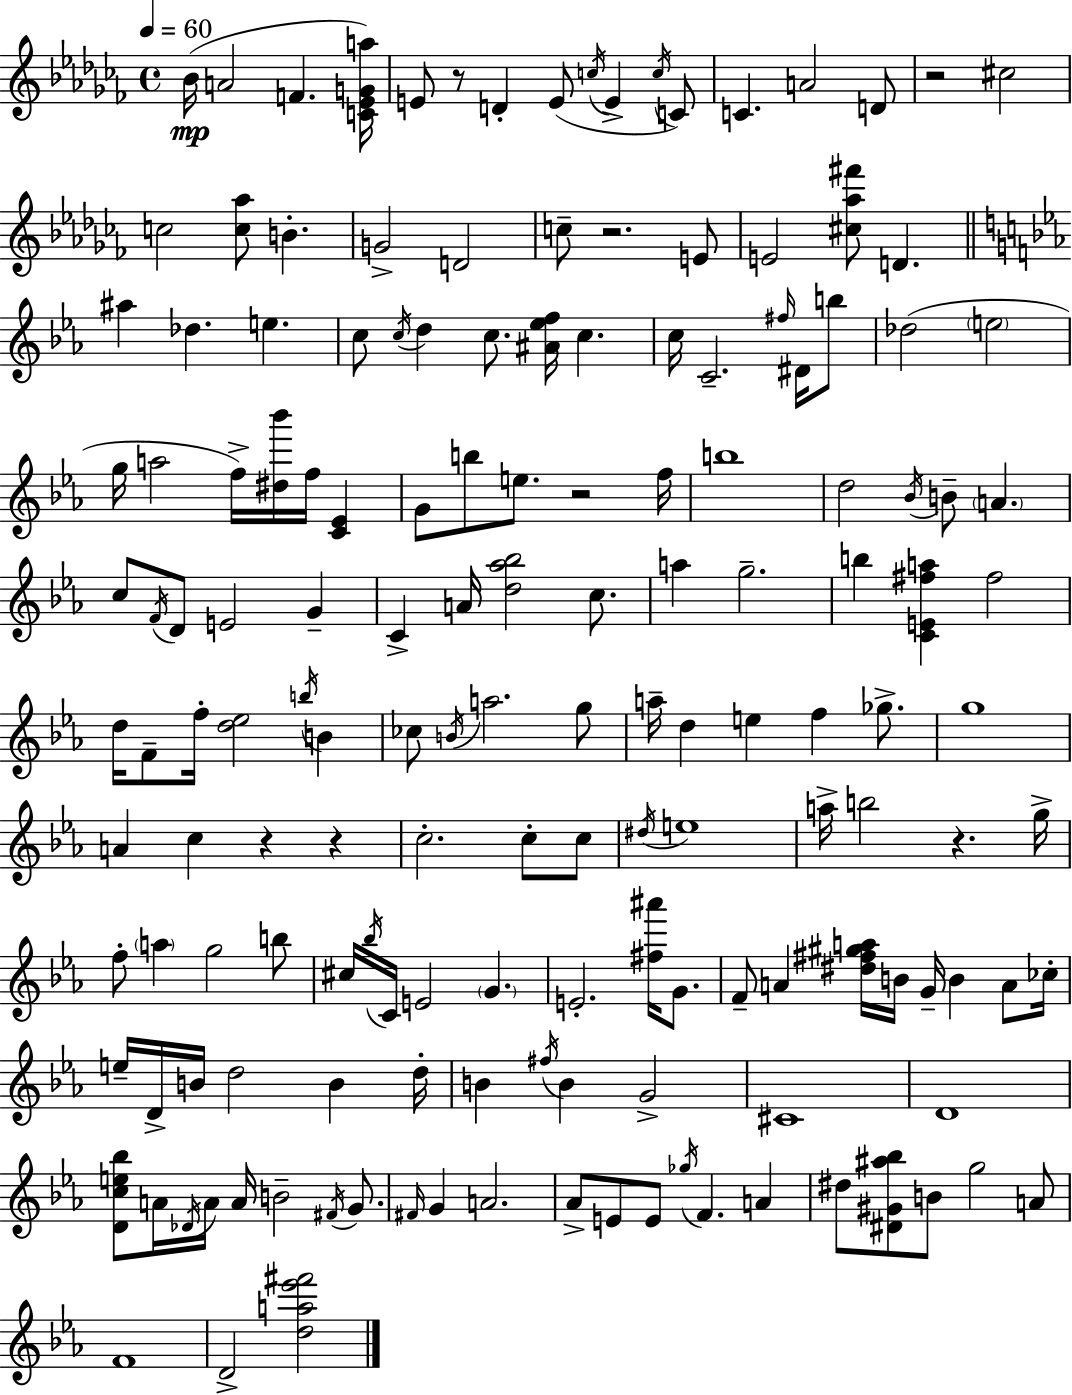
{
  \clef treble
  \time 4/4
  \defaultTimeSignature
  \key aes \minor
  \tempo 4 = 60
  bes'16(\mp a'2 f'4. <c' ees' g' a''>16) | e'8 r8 d'4-. e'8( \acciaccatura { c''16 } e'4-> \acciaccatura { c''16 } c'8) | c'4. a'2 d'8 | r2 cis''2 | \break c''2 <c'' aes''>8 b'4.-. | g'2-> d'2 | c''8-- r2. e'8 | e'2 <cis'' aes'' fis'''>8 d'4. | \break \bar "||" \break \key ees \major ais''4 des''4. e''4. | c''8 \acciaccatura { c''16 } d''4 c''8. <ais' ees'' f''>16 c''4. | c''16 c'2.-- \grace { fis''16 } dis'16 b''8 | des''2( \parenthesize e''2 | \break g''16 a''2 f''16->) <dis'' bes'''>16 f''16 <c' ees'>4 | g'8 b''8 e''8. r2 f''16 | b''1 | d''2 \acciaccatura { bes'16 } b'8-- \parenthesize a'4. | \break c''8 \acciaccatura { f'16 } d'8 e'2 g'4-- | c'4-> a'16 <d'' aes'' bes''>2 c''8. | a''4 g''2.-- | b''4 <c' e' fis'' a''>4 fis''2 | \break d''16 f'8-- f''16-. <d'' ees''>2 \acciaccatura { b''16 } b'4 | ces''8 \acciaccatura { b'16 } a''2. g''8 | a''16-- d''4 e''4 f''4 ges''8.-> | g''1 | \break a'4 c''4 r4 r4 | c''2.-. c''8-. c''8 | \acciaccatura { dis''16 } e''1 | a''16-> b''2 r4. g''16-> | \break f''8-. \parenthesize a''4 g''2 b''8 | cis''16 \acciaccatura { bes''16 } c'16 e'2 \parenthesize g'4. | e'2.-. <fis'' ais'''>16 g'8. | f'8-- a'4 <dis'' fis'' gis'' a''>16 b'16 g'16-- b'4 a'8 ces''16-. | \break e''16-- d'16-> b'16 d''2 b'4 d''16-. | b'4 \acciaccatura { fis''16 } b'4 g'2-> | cis'1 | d'1 | \break <d' c'' e'' bes''>8 a'16 \acciaccatura { des'16 } a'16 a'16 b'2-- \acciaccatura { fis'16 } g'8. | \grace { fis'16 } g'4 a'2. | aes'8-> e'8 e'8 \acciaccatura { ges''16 } f'4. a'4 | dis''8 <dis' gis' ais'' bes''>8 b'8 g''2 a'8 | \break f'1 | d'2-> <d'' a'' ees''' fis'''>2 | \bar "|."
}